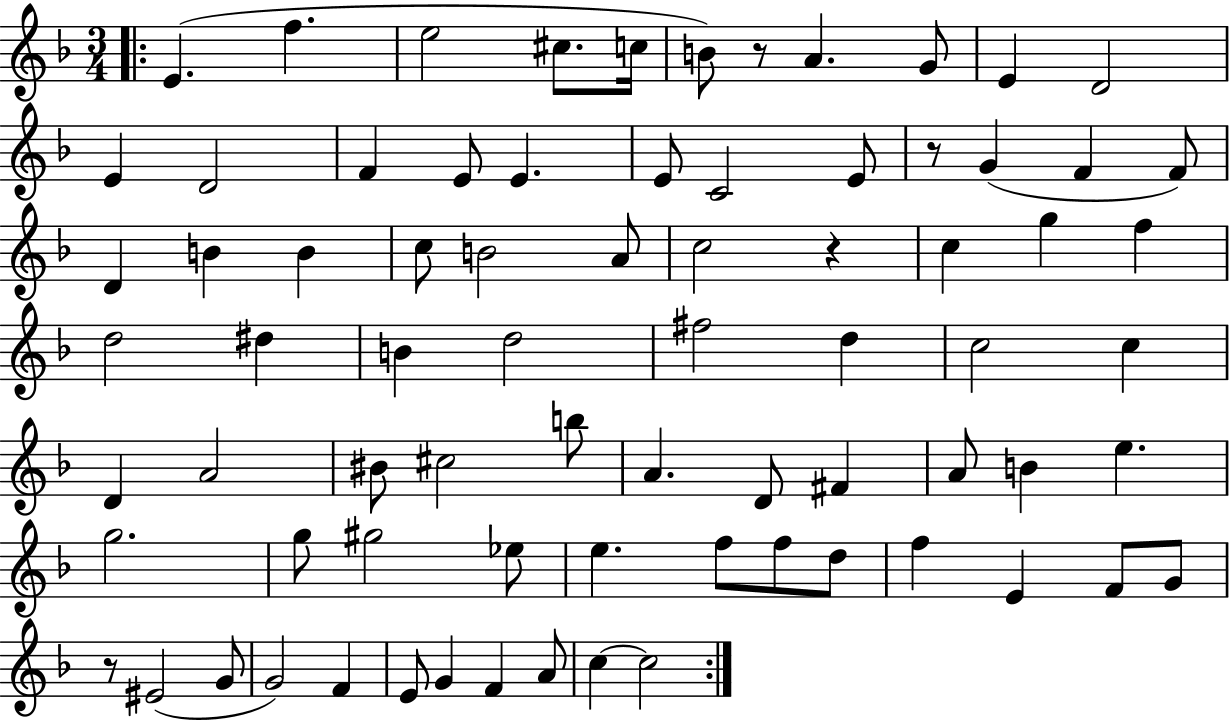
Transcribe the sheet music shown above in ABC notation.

X:1
T:
M:3/4
L:1/8
K:F
|: (E3 f3 | e4 ^c3/2 =c/2 | =B) z A3 G | E2 D4 |
E2 D4 | F2 E E3 | E C4 E | z (G2 F2 F) |
D2 =B2 =B2 | c =B4 A | c4 z2 | c2 g2 f2 |
d4 ^d2 | =B2 d4 | ^f4 d2 | c4 c2 |
D2 A4 | ^B ^c4 =b | A3 D ^F2 | A =B2 e3 |
g6 | g ^g4 _e | e3 f f d | f2 E2 F G |
z (^E4 G | G4) F2 | E G2 F2 A | c2- c4 :|